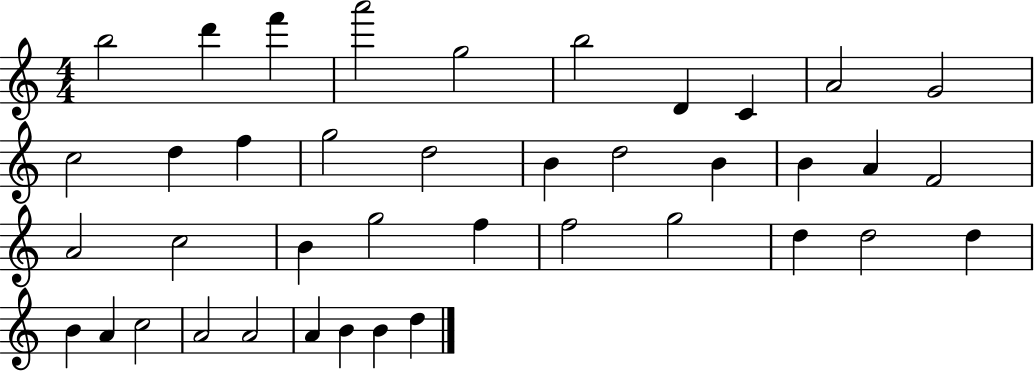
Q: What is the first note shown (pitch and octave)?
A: B5